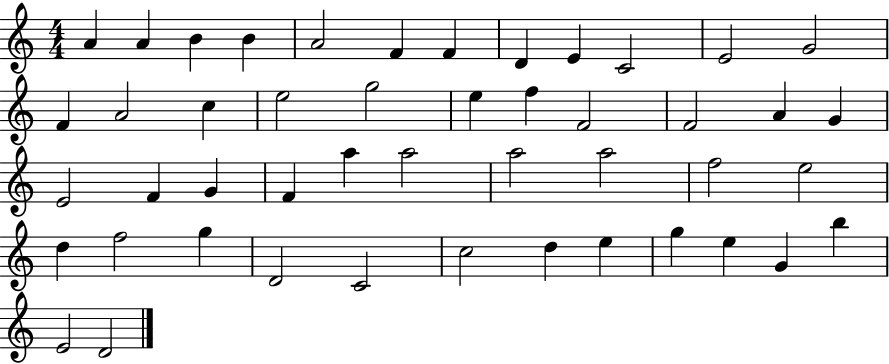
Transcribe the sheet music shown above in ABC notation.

X:1
T:
M:4/4
L:1/8
K:C
A2 A2 B2 B2 | A4 F2 F2 | D2 E2 C4 | E4 G4 |
F2 A4 c2 | e4 g4 | e2 f2 F4 | F4 A2 G2 |
E4 F2 G2 | F2 a2 a4 | a4 a4 | f4 e4 |
d2 f4 g2 | D4 C4 | c4 d2 e2 | g2 e2 G2 b2 |
E4 D4 |]